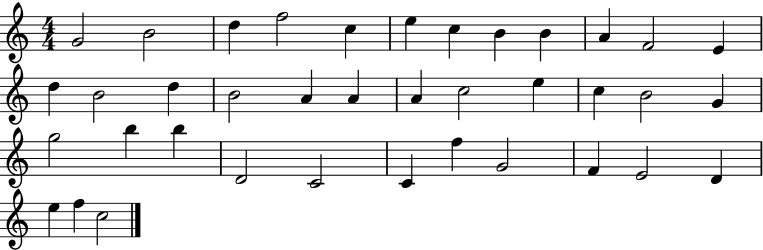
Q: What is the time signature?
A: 4/4